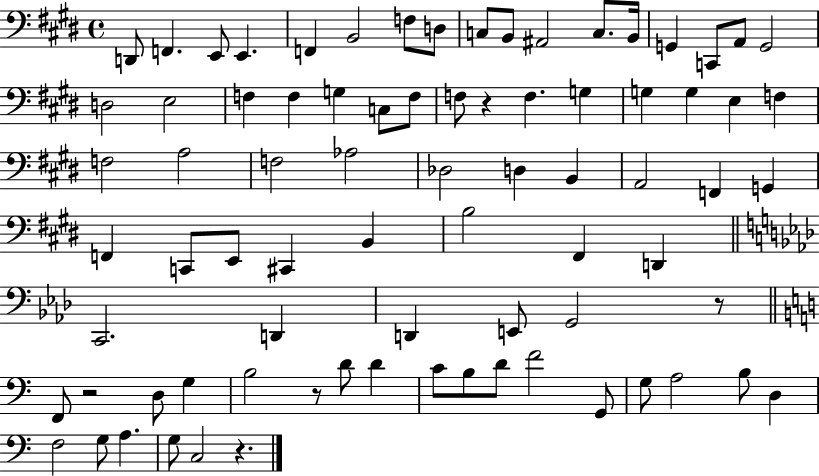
D2/e F2/q. E2/e E2/q. F2/q B2/h F3/e D3/e C3/e B2/e A#2/h C3/e. B2/s G2/q C2/e A2/e G2/h D3/h E3/h F3/q F3/q G3/q C3/e F3/e F3/e R/q F3/q. G3/q G3/q G3/q E3/q F3/q F3/h A3/h F3/h Ab3/h Db3/h D3/q B2/q A2/h F2/q G2/q F2/q C2/e E2/e C#2/q B2/q B3/h F#2/q D2/q C2/h. D2/q D2/q E2/e G2/h R/e F2/e R/h D3/e G3/q B3/h R/e D4/e D4/q C4/e B3/e D4/e F4/h G2/e G3/e A3/h B3/e D3/q F3/h G3/e A3/q. G3/e C3/h R/q.